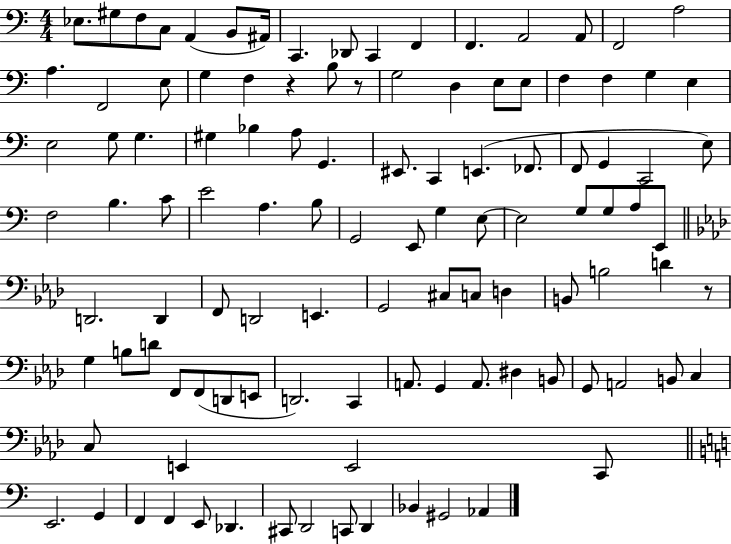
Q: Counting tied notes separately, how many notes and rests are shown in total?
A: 110